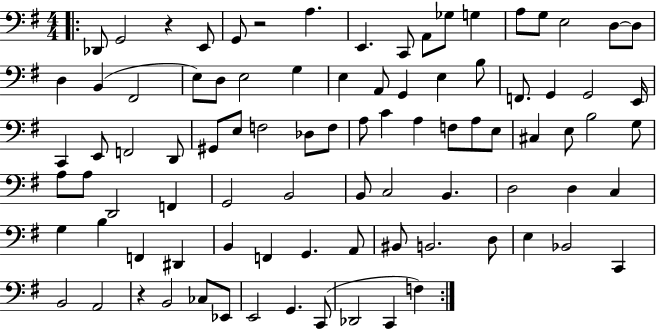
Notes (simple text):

Db2/e G2/h R/q E2/e G2/e R/h A3/q. E2/q. C2/e A2/e Gb3/e G3/q A3/e G3/e E3/h D3/e D3/e D3/q B2/q F#2/h E3/e D3/e E3/h G3/q E3/q A2/e G2/q E3/q B3/e F2/e. G2/q G2/h E2/s C2/q E2/e F2/h D2/e G#2/e E3/e F3/h Db3/e F3/e A3/e C4/q A3/q F3/e A3/e E3/e C#3/q E3/e B3/h G3/e A3/e A3/e D2/h F2/q G2/h B2/h B2/e C3/h B2/q. D3/h D3/q C3/q G3/q B3/q F2/q D#2/q B2/q F2/q G2/q. A2/e B#2/e B2/h. D3/e E3/q Bb2/h C2/q B2/h A2/h R/q B2/h Cb3/e Eb2/e E2/h G2/q. C2/e Db2/h C2/q F3/q